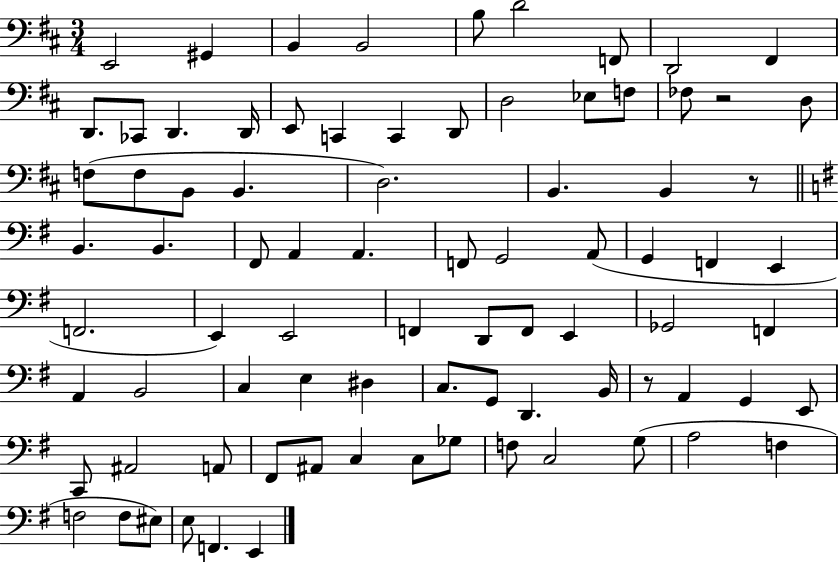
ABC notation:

X:1
T:
M:3/4
L:1/8
K:D clef=bass
E,,4 ^G,,2 | B,,2 B,,4 | B, D4 =F,, | D,,4 F,,2 |
D,,3/2 _C,, D,,3 D,,/2 | E,, =C,,2 =C,,2 D,, | D,4 _E, =F, | _F, z4 D, |
(=F, =F, B,, B,,3 | D,6) | B,,3 B,,2 z ||
K:G clef=bass
B,,3 B,,3 | F,, A,,2 A,,3 | =F,, G,,4 (A,, | G,,2 =F,,2 E,,2 |
=F,,6 | E,,2) E,,4 | =F,,2 D,, =F,, E,,2 | _G,,4 =F,,2 |
A,,2 B,,4 | C,2 E,2 ^D,2 | C,3/2 G,, D,,3 B,,/2 | z A,,2 G,,2 E,, |
C,, ^A,,4 =A,, | F,, ^A,, C,2 C, _G, | =F, C,4 (G, | A,4 =F,2 |
=F,4 =F, ^E,) | E, =F,,3 E,,2 |]